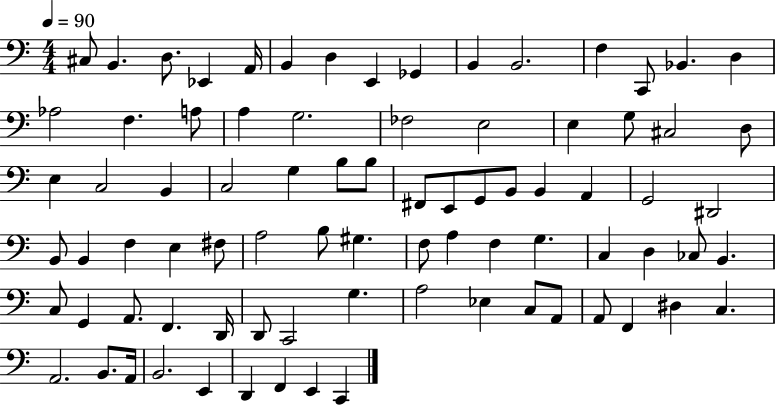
{
  \clef bass
  \numericTimeSignature
  \time 4/4
  \key c \major
  \tempo 4 = 90
  cis8 b,4. d8. ees,4 a,16 | b,4 d4 e,4 ges,4 | b,4 b,2. | f4 c,8 bes,4. d4 | \break aes2 f4. a8 | a4 g2. | fes2 e2 | e4 g8 cis2 d8 | \break e4 c2 b,4 | c2 g4 b8 b8 | fis,8 e,8 g,8 b,8 b,4 a,4 | g,2 dis,2 | \break b,8 b,4 f4 e4 fis8 | a2 b8 gis4. | f8 a4 f4 g4. | c4 d4 ces8 b,4. | \break c8 g,4 a,8. f,4. d,16 | d,8 c,2 g4. | a2 ees4 c8 a,8 | a,8 f,4 dis4 c4. | \break a,2. b,8. a,16 | b,2. e,4 | d,4 f,4 e,4 c,4 | \bar "|."
}